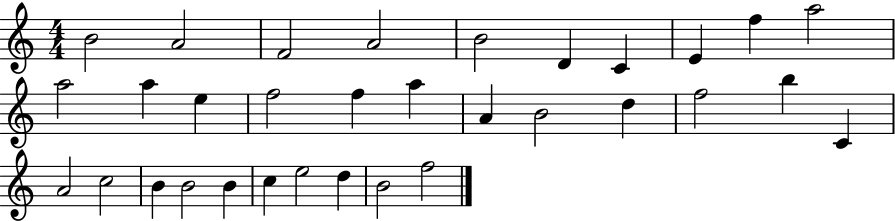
B4/h A4/h F4/h A4/h B4/h D4/q C4/q E4/q F5/q A5/h A5/h A5/q E5/q F5/h F5/q A5/q A4/q B4/h D5/q F5/h B5/q C4/q A4/h C5/h B4/q B4/h B4/q C5/q E5/h D5/q B4/h F5/h